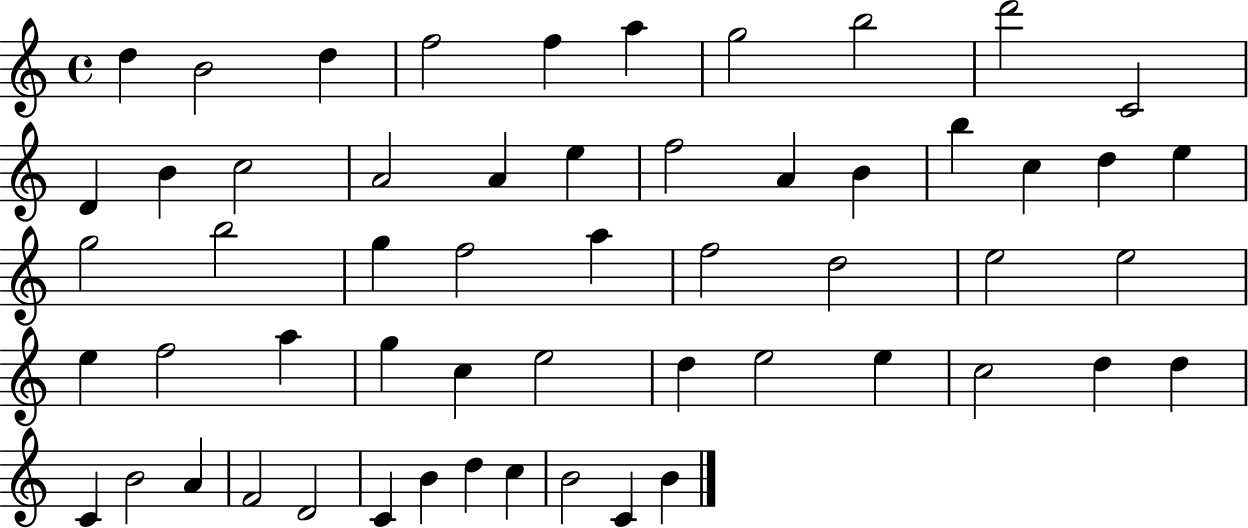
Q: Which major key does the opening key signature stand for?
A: C major